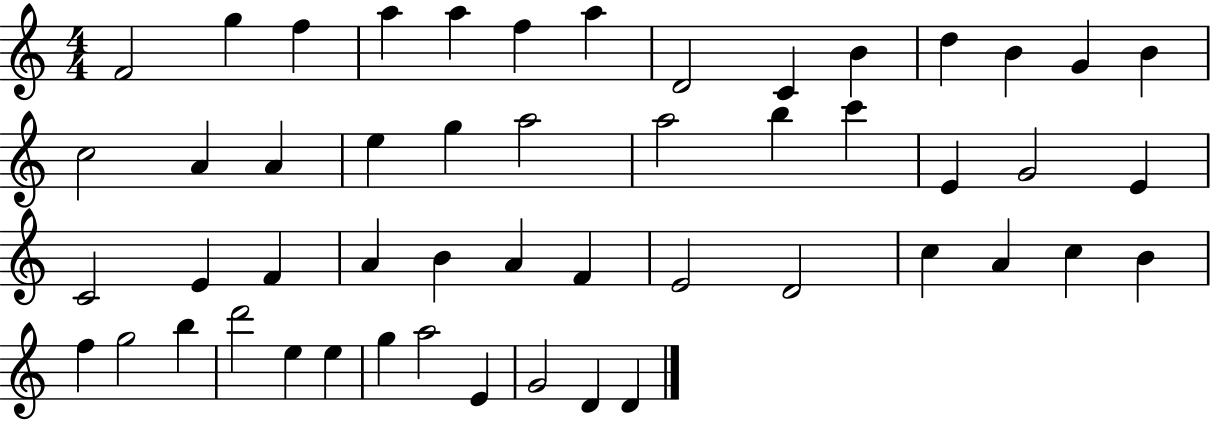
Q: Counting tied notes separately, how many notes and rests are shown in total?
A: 51